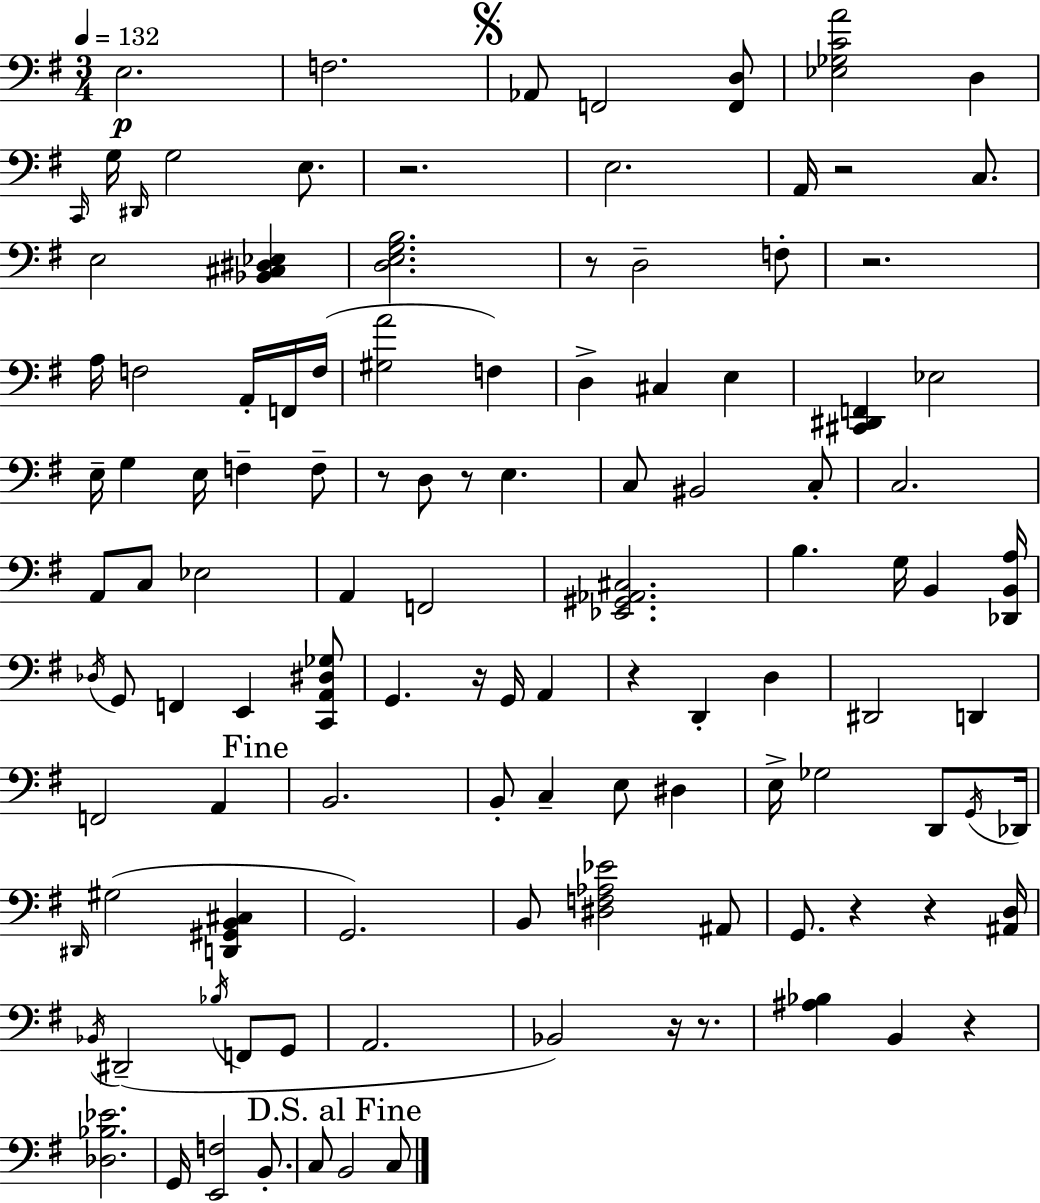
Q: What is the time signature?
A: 3/4